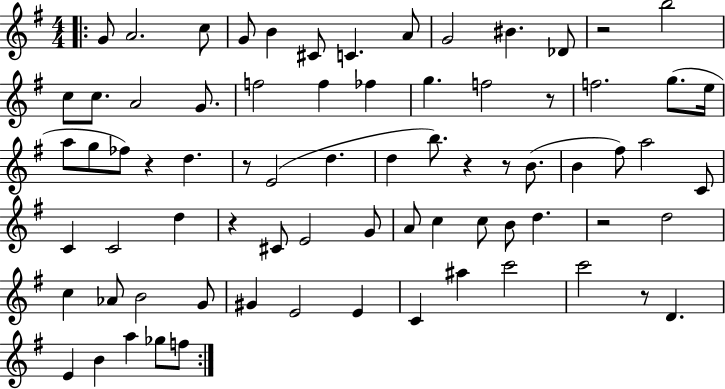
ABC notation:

X:1
T:
M:4/4
L:1/8
K:G
|: G A6 c | G B2 ^C =C3 A | G4 ^B3 _D | z4 b4 |
c c3/2 A4 G3/2 | =f4 =f2 _f2 | g3 =f4 z | =f6 (g3/2 e/2 |
a g _f) z2 d3 | z (E4 d3 | d2 b3/2) z2 z (B3/2 | B2 f) a4 C |
C2 C4 d2 | z2 ^C E4 G | A c2 c B d3 | z4 d4 |
c2 _A B4 G | ^G2 E4 E2 | C2 ^a2 c'4 | c'4 z D3 |
E2 B2 a2 _g =f :|